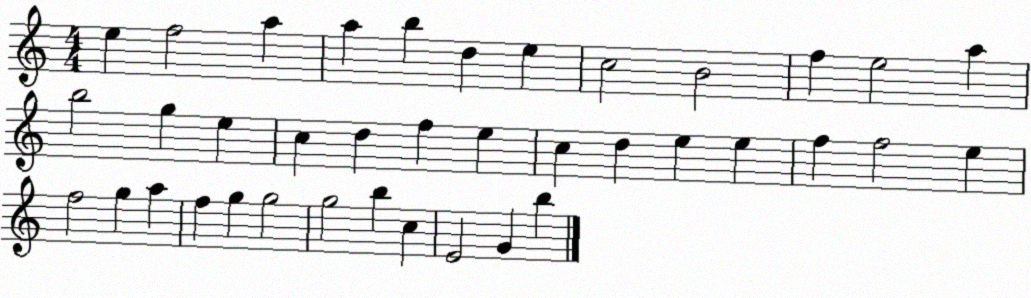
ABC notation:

X:1
T:
M:4/4
L:1/8
K:C
e2 f4 a2 | a2 b2 d2 e2 | c4 B4 | f2 e4 a2 |
b4 g2 e2 | c2 d2 f2 e2 | c2 d2 e2 e2 | f2 f4 e2 |
f4 g2 a2 | f2 g2 g4 | g4 b2 c2 | E4 G2 b2 |]